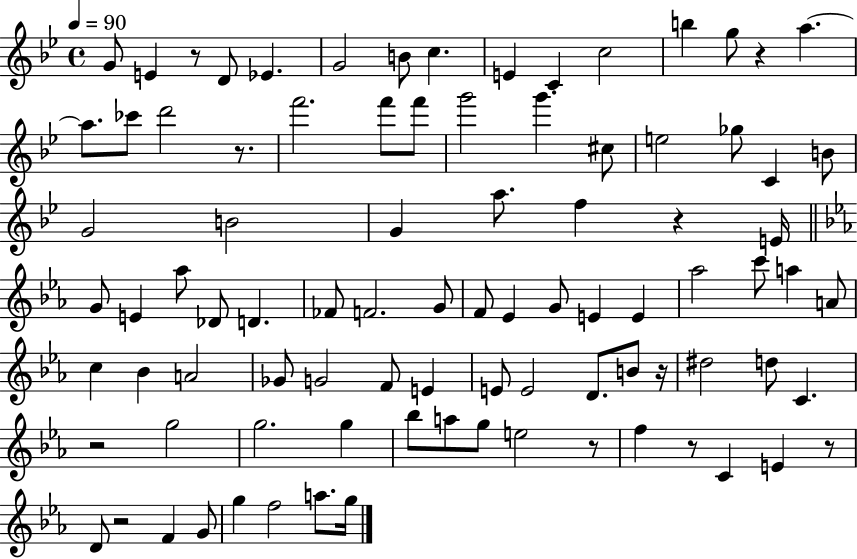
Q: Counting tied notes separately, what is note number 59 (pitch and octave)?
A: D4